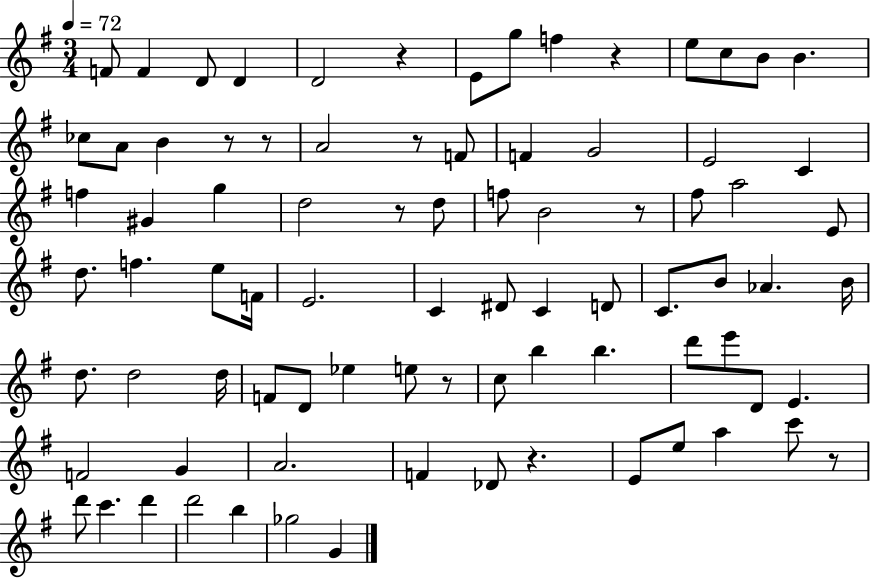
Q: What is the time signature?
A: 3/4